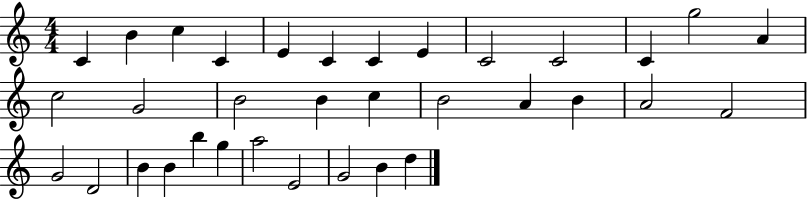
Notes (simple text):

C4/q B4/q C5/q C4/q E4/q C4/q C4/q E4/q C4/h C4/h C4/q G5/h A4/q C5/h G4/h B4/h B4/q C5/q B4/h A4/q B4/q A4/h F4/h G4/h D4/h B4/q B4/q B5/q G5/q A5/h E4/h G4/h B4/q D5/q